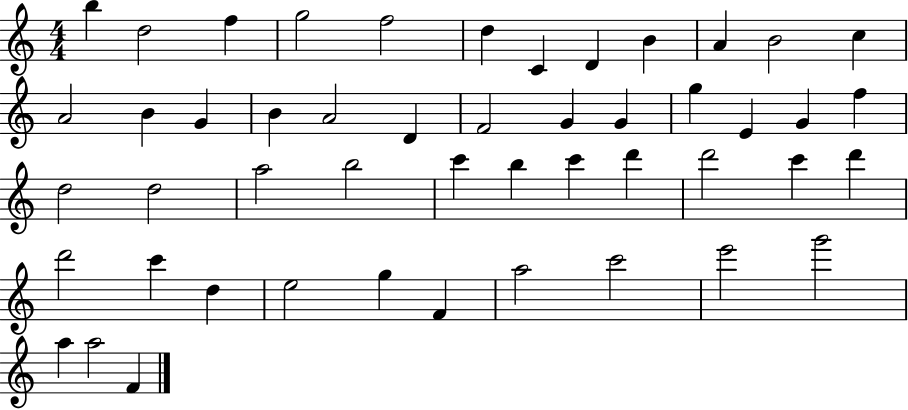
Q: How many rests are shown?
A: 0